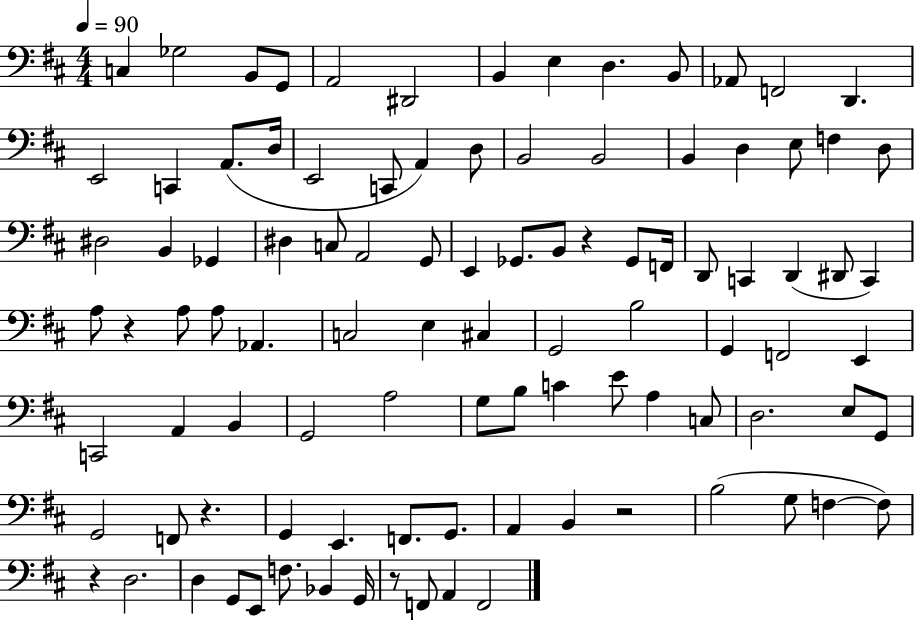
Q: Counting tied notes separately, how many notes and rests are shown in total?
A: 99